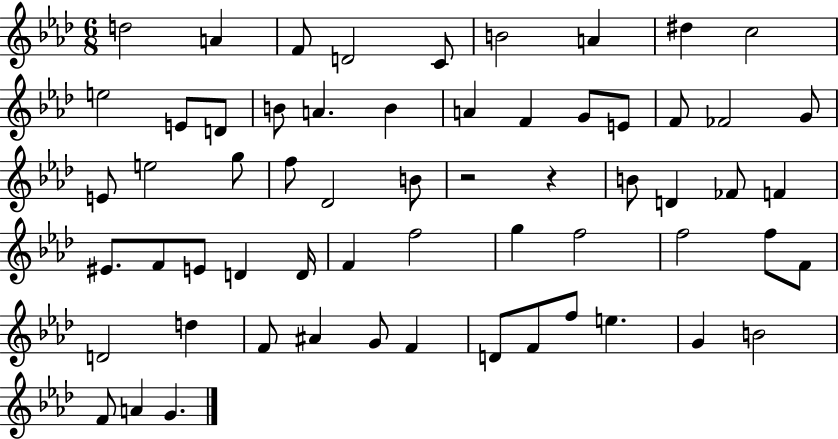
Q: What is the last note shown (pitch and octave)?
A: G4